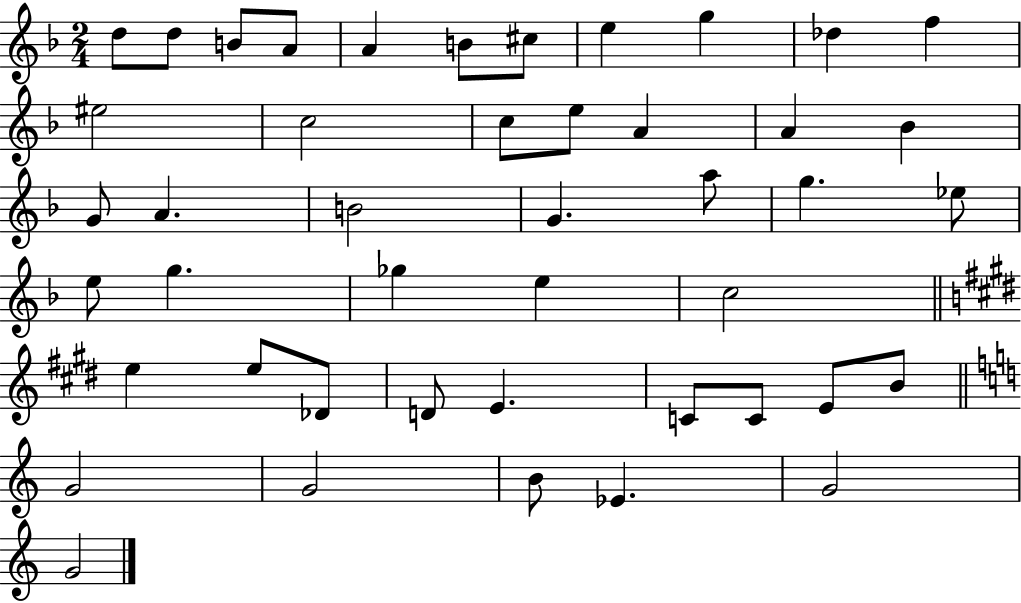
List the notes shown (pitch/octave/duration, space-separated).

D5/e D5/e B4/e A4/e A4/q B4/e C#5/e E5/q G5/q Db5/q F5/q E#5/h C5/h C5/e E5/e A4/q A4/q Bb4/q G4/e A4/q. B4/h G4/q. A5/e G5/q. Eb5/e E5/e G5/q. Gb5/q E5/q C5/h E5/q E5/e Db4/e D4/e E4/q. C4/e C4/e E4/e B4/e G4/h G4/h B4/e Eb4/q. G4/h G4/h